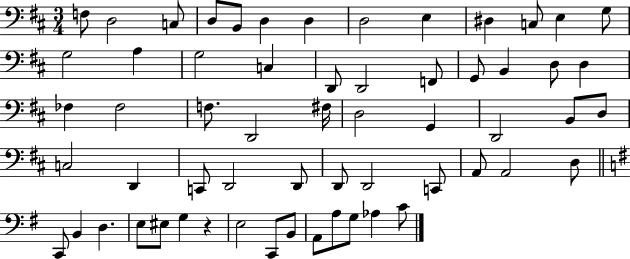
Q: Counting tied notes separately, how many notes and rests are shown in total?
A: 60